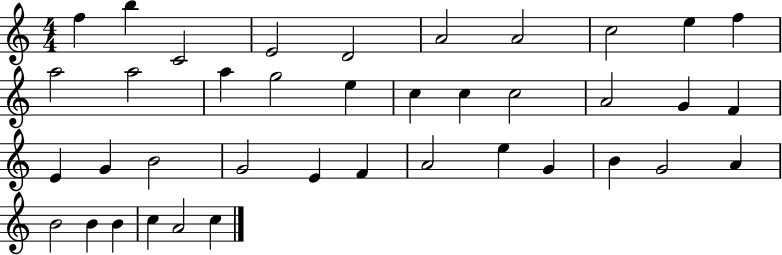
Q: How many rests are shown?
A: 0